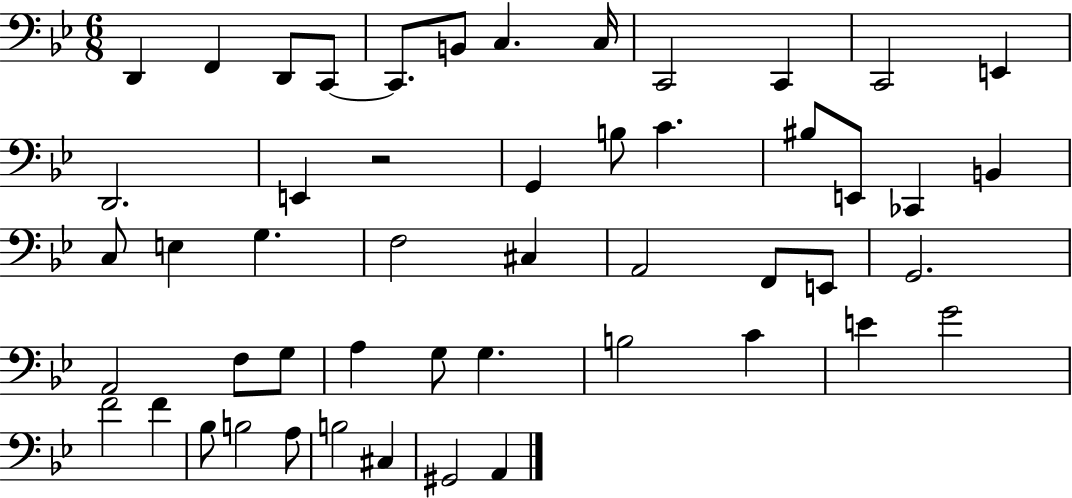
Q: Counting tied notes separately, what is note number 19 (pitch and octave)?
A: E2